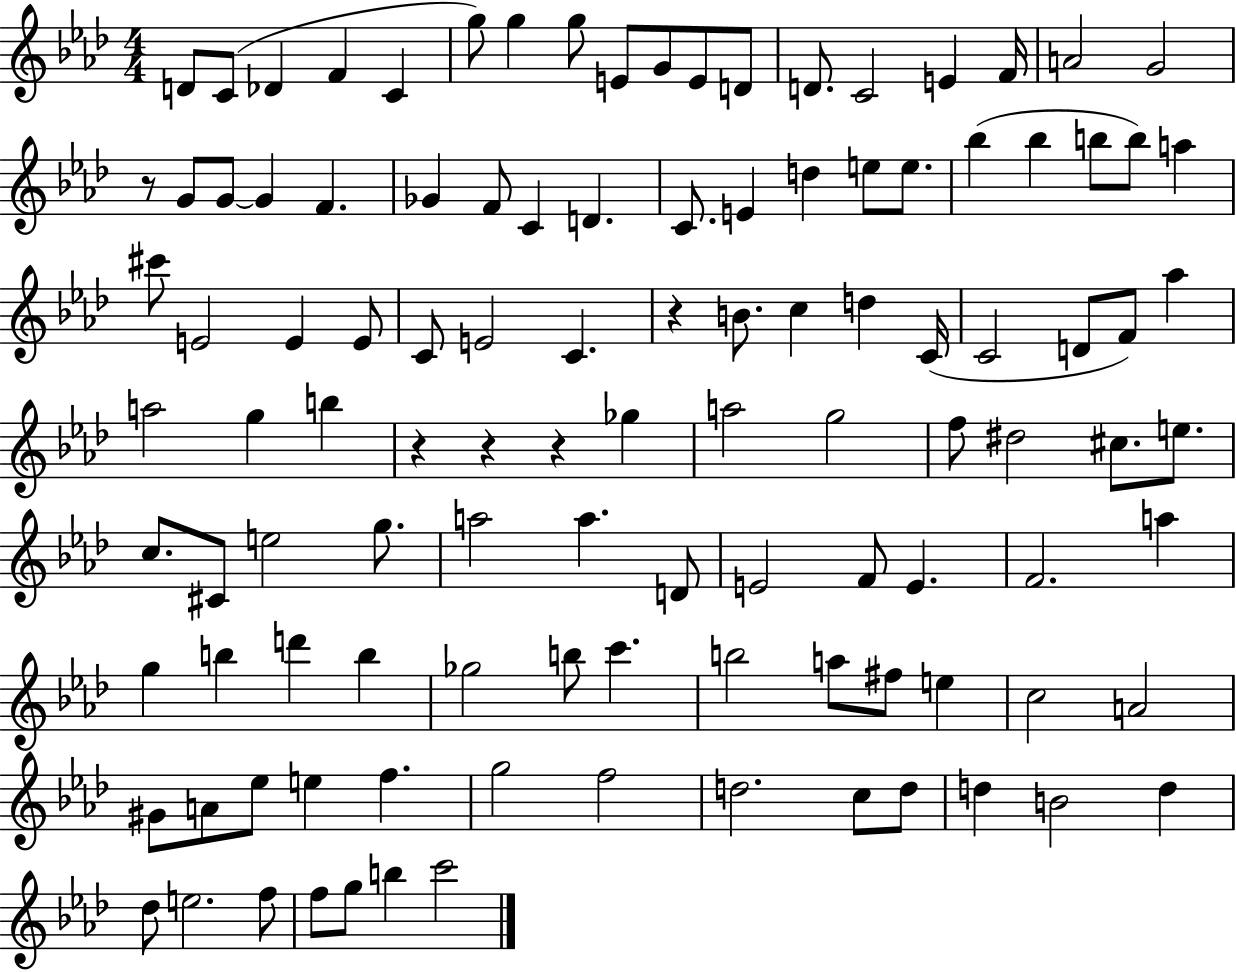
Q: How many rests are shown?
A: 5